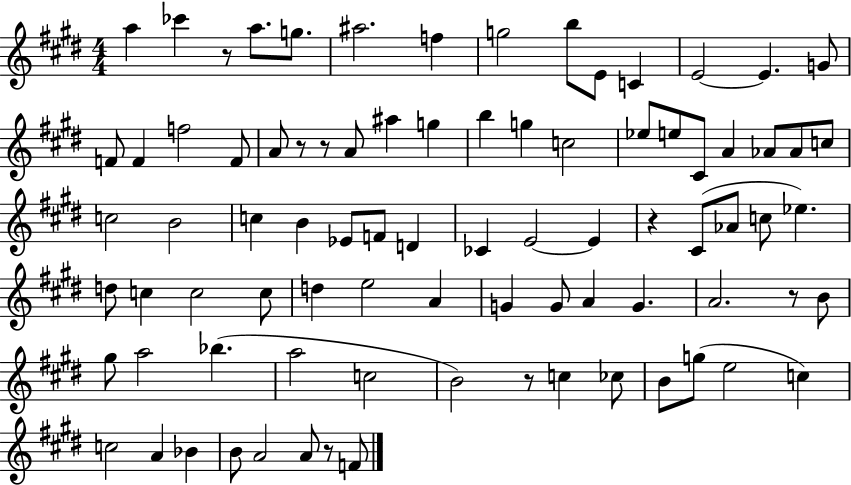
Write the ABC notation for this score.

X:1
T:
M:4/4
L:1/8
K:E
a2 _c'2 z a3/2 =g3/2 | ^a6 =f2 | =g4 b E =C2 | E4- E3 =G |
=F =F2 =f4 =F | A z z A ^a2 =g2 | b2 =g2 =c4 | _e =e C A2 _A _A =c |
=c4 B4 | =c2 B2 _E =F =D2 | _C2 E4- E2 | z2 (C _A =c _e3) |
=d =c2 =c4 =c | =d2 e4 A2 | =G2 =G A2 =G3 | A6 z B |
g a4 (_b3 | a4 =c4 | B4) z =c2 _c | B (=g e4 =c2) |
=c4 A2 _B2 | B A4 A z =F |]